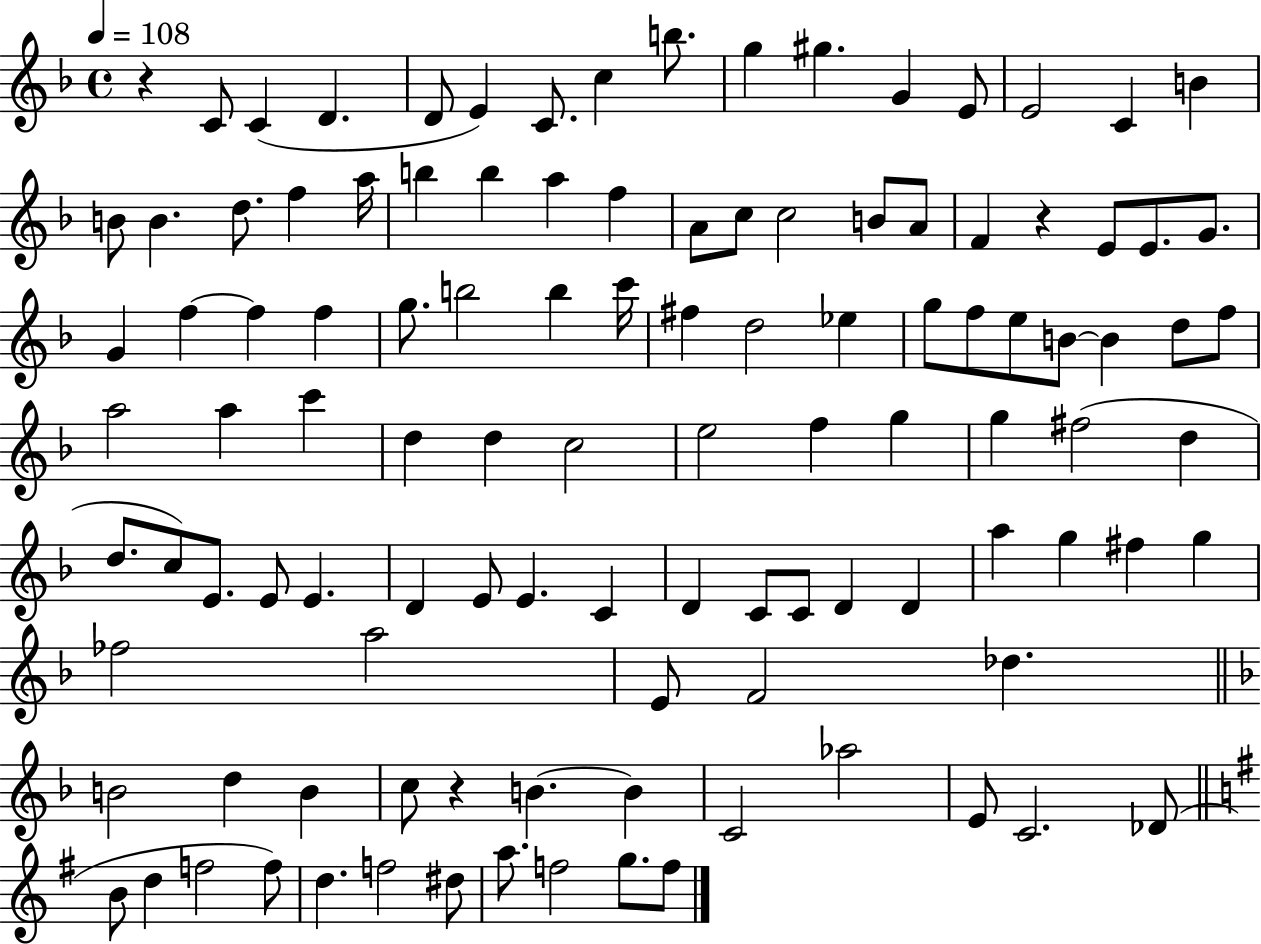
{
  \clef treble
  \time 4/4
  \defaultTimeSignature
  \key f \major
  \tempo 4 = 108
  r4 c'8 c'4( d'4. | d'8 e'4) c'8. c''4 b''8. | g''4 gis''4. g'4 e'8 | e'2 c'4 b'4 | \break b'8 b'4. d''8. f''4 a''16 | b''4 b''4 a''4 f''4 | a'8 c''8 c''2 b'8 a'8 | f'4 r4 e'8 e'8. g'8. | \break g'4 f''4~ f''4 f''4 | g''8. b''2 b''4 c'''16 | fis''4 d''2 ees''4 | g''8 f''8 e''8 b'8~ b'4 d''8 f''8 | \break a''2 a''4 c'''4 | d''4 d''4 c''2 | e''2 f''4 g''4 | g''4 fis''2( d''4 | \break d''8. c''8) e'8. e'8 e'4. | d'4 e'8 e'4. c'4 | d'4 c'8 c'8 d'4 d'4 | a''4 g''4 fis''4 g''4 | \break fes''2 a''2 | e'8 f'2 des''4. | \bar "||" \break \key f \major b'2 d''4 b'4 | c''8 r4 b'4.~ b'4 | c'2 aes''2 | e'8 c'2. des'8( | \break \bar "||" \break \key e \minor b'8 d''4 f''2 f''8) | d''4. f''2 dis''8 | a''8. f''2 g''8. f''8 | \bar "|."
}